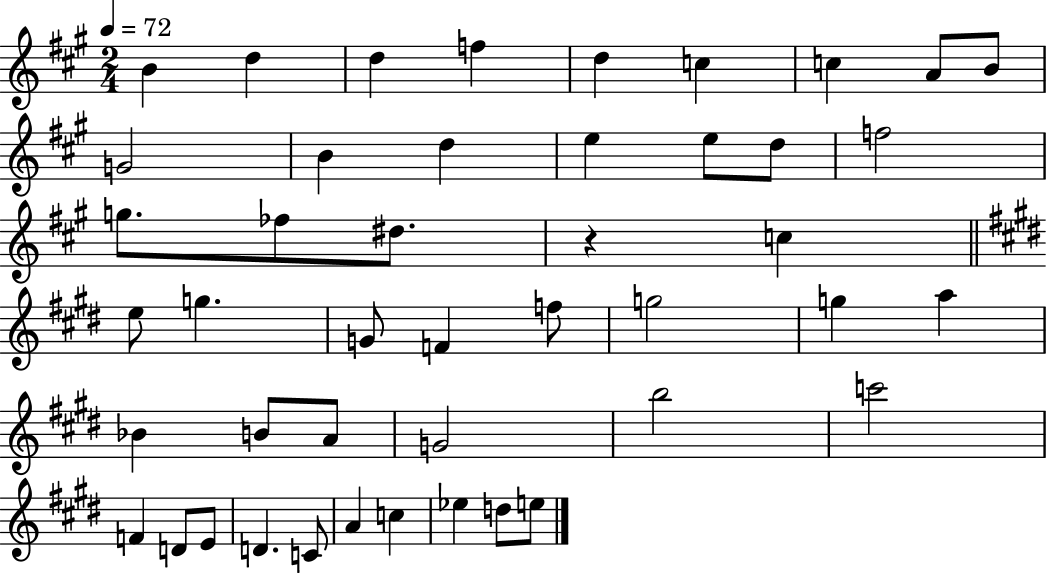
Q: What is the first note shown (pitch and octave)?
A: B4